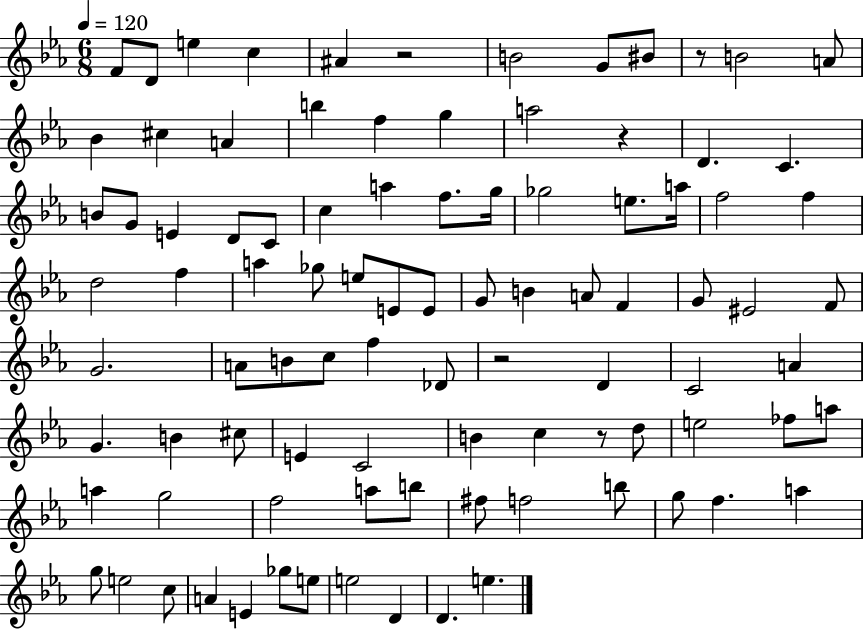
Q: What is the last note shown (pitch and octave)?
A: E5